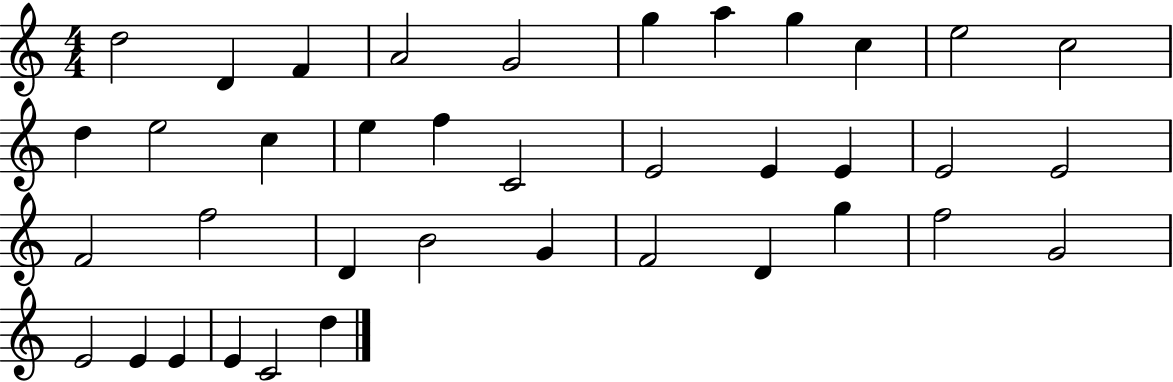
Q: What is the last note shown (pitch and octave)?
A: D5